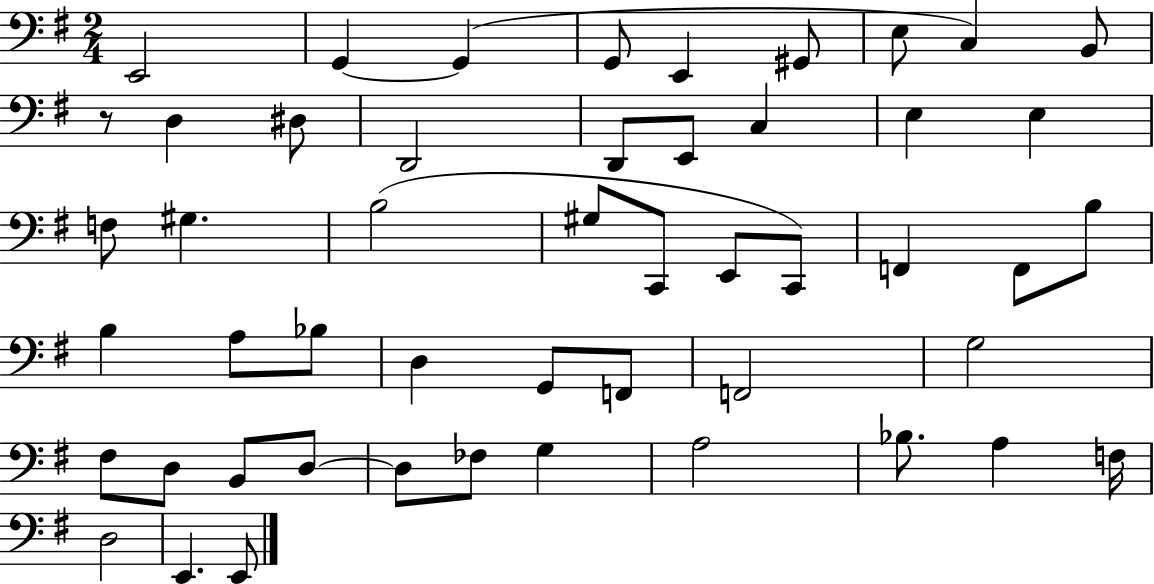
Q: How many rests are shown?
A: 1